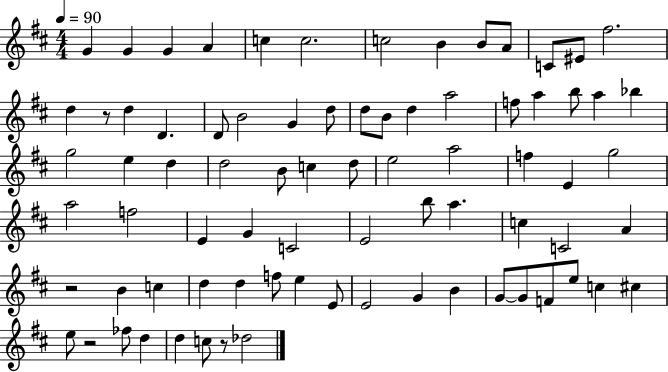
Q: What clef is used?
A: treble